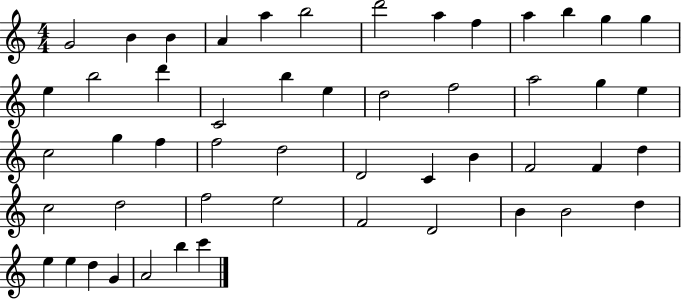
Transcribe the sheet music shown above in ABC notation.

X:1
T:
M:4/4
L:1/8
K:C
G4 B2 B2 | A2 a2 b4 | d'4 a2 f2 | a2 b2 g2 g2 |
e2 b4 d'2 | C4 b2 e2 | d4 f4 | a4 g2 e2 |
c4 g2 f2 | f4 d4 | D4 C2 B2 | F4 F2 d2 |
c4 d4 | f4 e4 | F4 D4 | B2 B4 d2 |
e2 e2 d2 G2 | A4 b2 c'2 |]